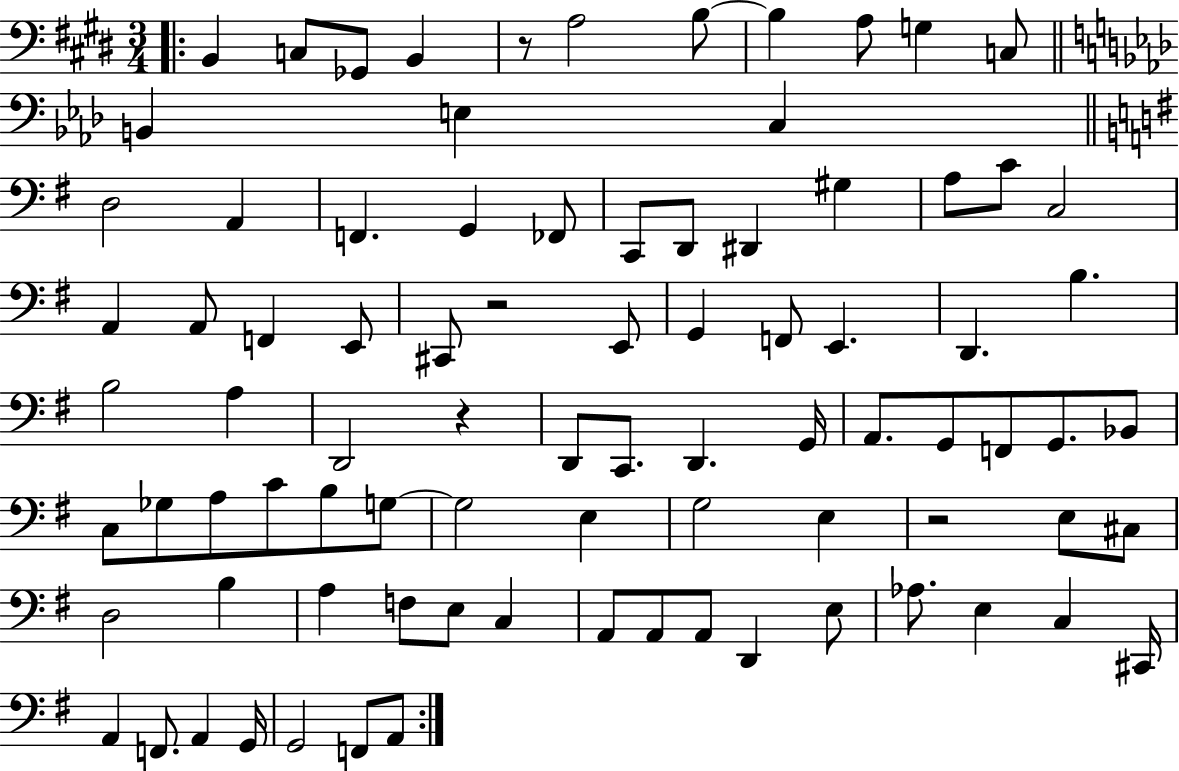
{
  \clef bass
  \numericTimeSignature
  \time 3/4
  \key e \major
  \repeat volta 2 { \bar ".|:" b,4 c8 ges,8 b,4 | r8 a2 b8~ | b4 a8 g4 c8 | \bar "||" \break \key aes \major b,4 e4 c4 | \bar "||" \break \key g \major d2 a,4 | f,4. g,4 fes,8 | c,8 d,8 dis,4 gis4 | a8 c'8 c2 | \break a,4 a,8 f,4 e,8 | cis,8 r2 e,8 | g,4 f,8 e,4. | d,4. b4. | \break b2 a4 | d,2 r4 | d,8 c,8. d,4. g,16 | a,8. g,8 f,8 g,8. bes,8 | \break c8 ges8 a8 c'8 b8 g8~ | g2 e4 | g2 e4 | r2 e8 cis8 | \break d2 b4 | a4 f8 e8 c4 | a,8 a,8 a,8 d,4 e8 | aes8. e4 c4 cis,16 | \break a,4 f,8. a,4 g,16 | g,2 f,8 a,8 | }
}